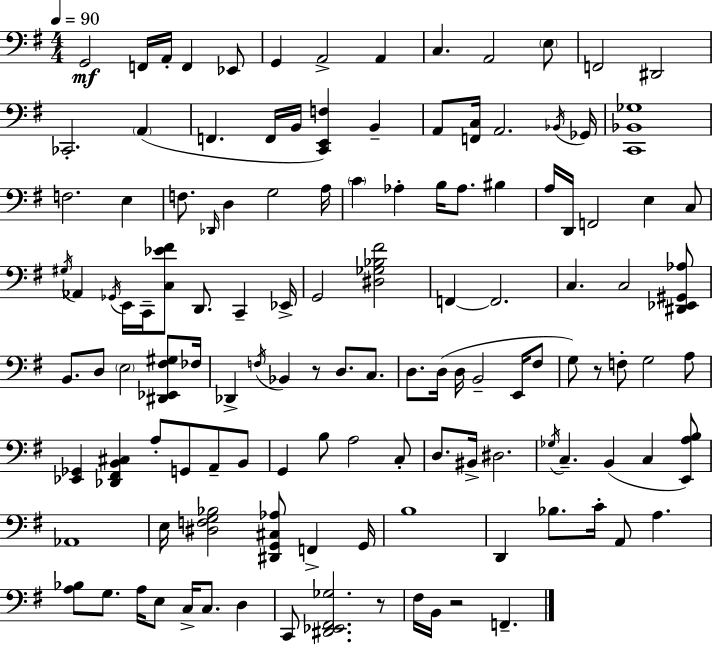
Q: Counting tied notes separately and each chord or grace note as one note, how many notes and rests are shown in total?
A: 125